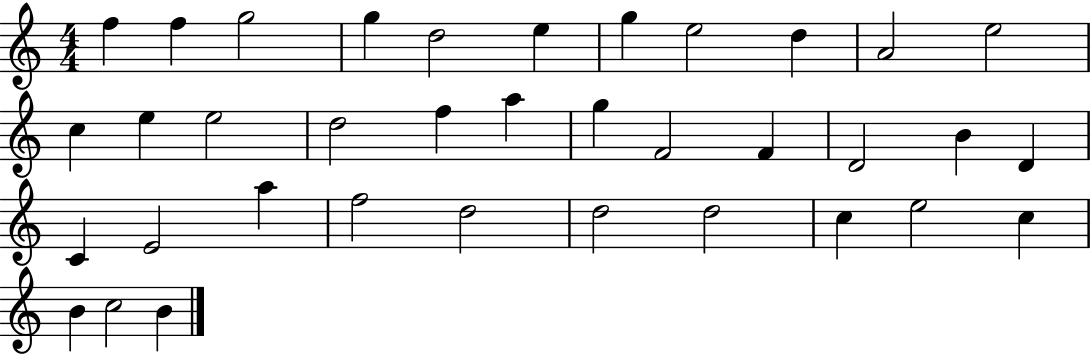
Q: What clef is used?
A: treble